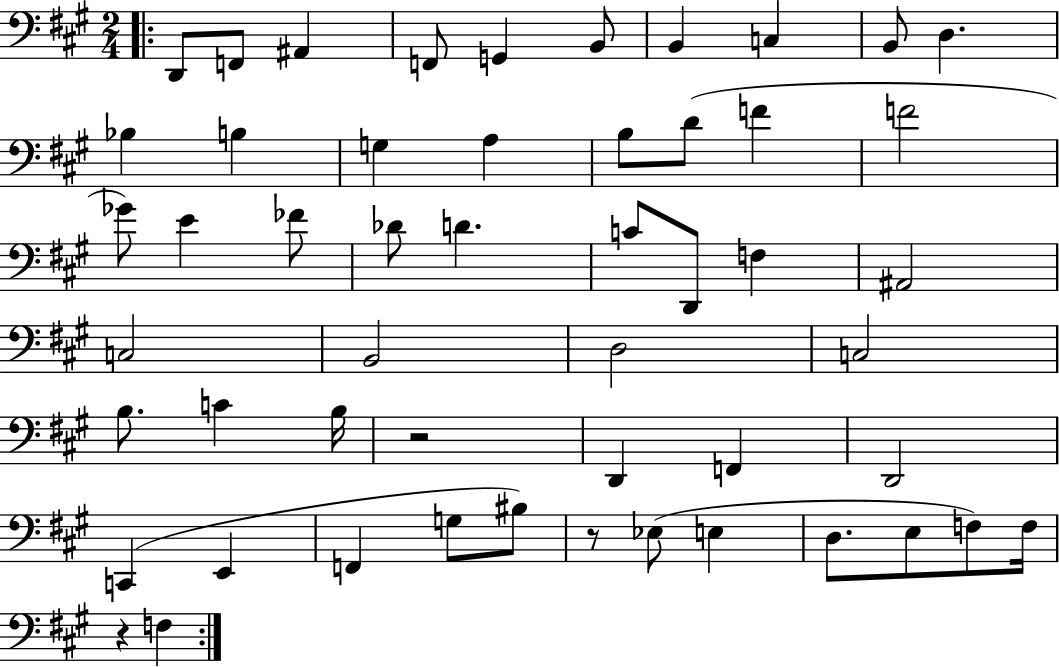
X:1
T:
M:2/4
L:1/8
K:A clef=bass
|: D,, =F,, ^A,,2 | =F,, =G,,2 B,, | B,,2 =C,2 | B,, D,3 |
_B,2 =B,2 | =G,2 A,2 | B, (D =F2 | =F4 |
_G) E2 _F | _D =D3 | =C D,, =F,2 | ^A,,4 |
=C,4 | B,,4 | D,4 | =C,4 |
B,3/2 =C2 B,/2 | z4 | D,,2 =F,,2 | D,,4 |
(=C,,2 E,,2 | =F,,2 =G, ^B,) | z (_E, =E,2 | D,3/2 E, =F,) =F,/2 |
z2 =F,2 :|